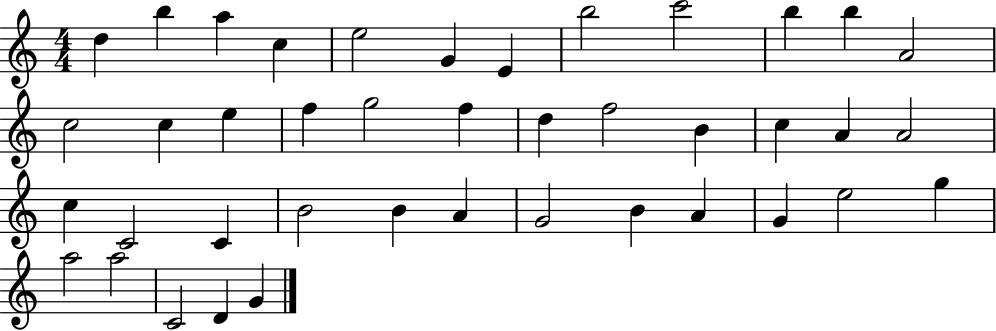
X:1
T:
M:4/4
L:1/8
K:C
d2 b2 a2 c2 | e4 G2 E2 | b4 c'4 | b2 b2 A4 |
c4 c2 e2 | f2 g4 f2 | d2 f4 B2 | c2 A2 A4 |
c2 C4 C2 | B4 B2 A2 | G4 B2 A2 | G2 e4 g2 |
a4 a4 | C4 D2 G2 |]